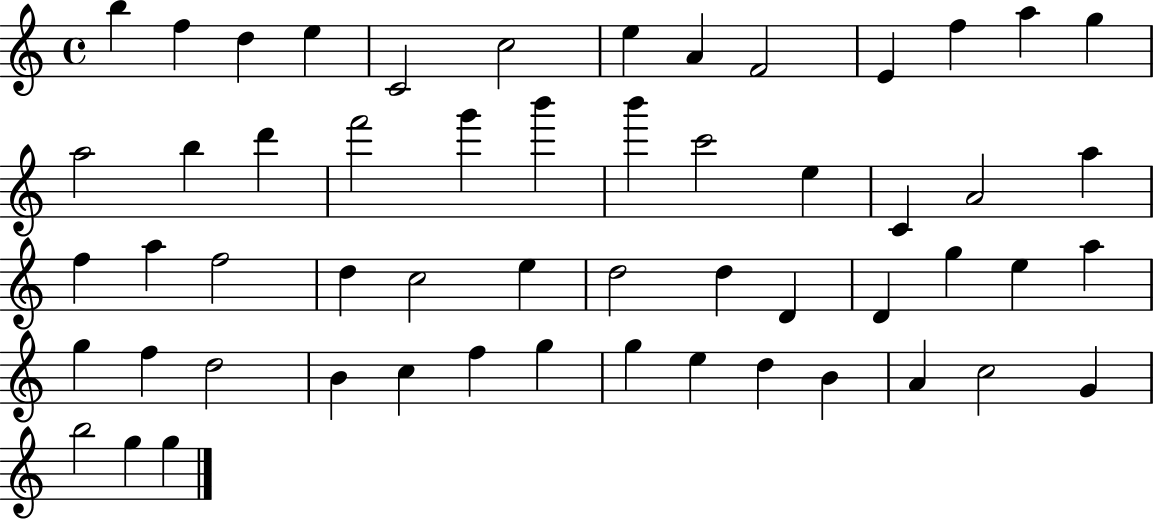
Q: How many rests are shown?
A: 0